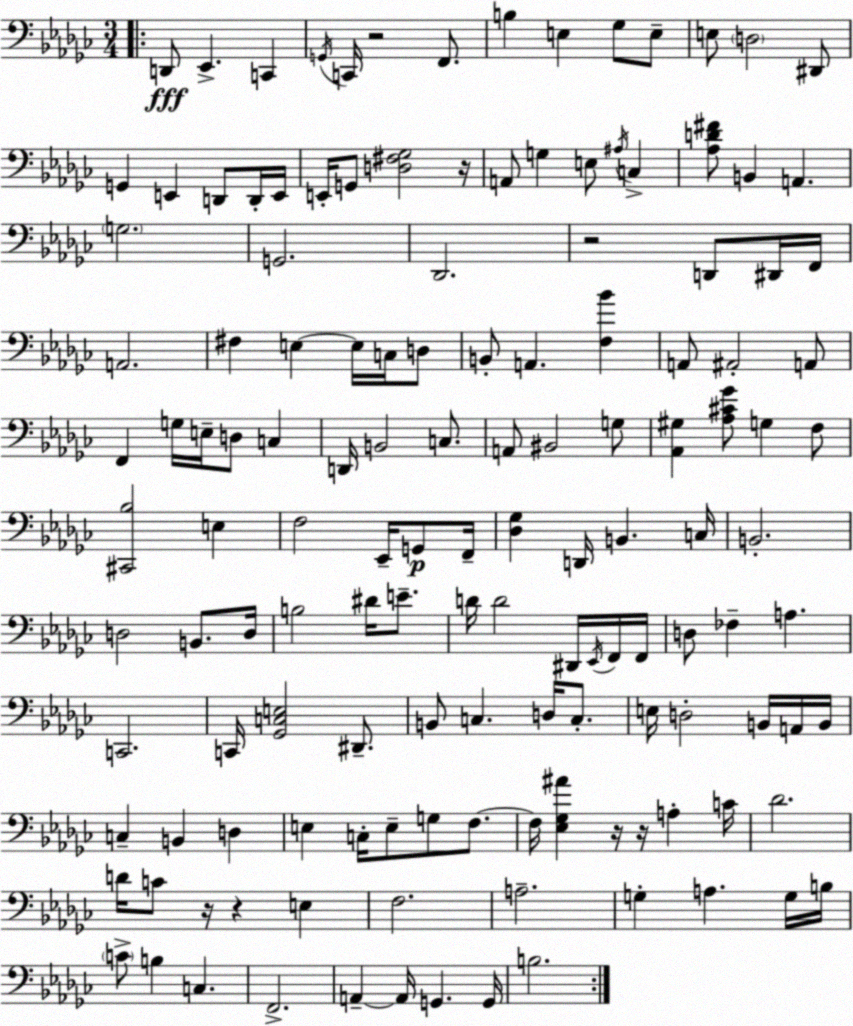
X:1
T:
M:3/4
L:1/8
K:Ebm clef=bass
|: !fff!=D,, !accent!E,,3 =C,,2 | {/=G,,/2} =C,,/2 z4 F,,3/2 | =B,2 =E,2 G, !tenuto!=E, | =E, =D,4 ^D,, |
=G,,2 =E,,2 =D,, .=D,,/2 =E,,/2 | .=E,,/2 =G,, [=D,^F,_G,]4 z/2 | =A,, =G,2 =E, {/^A,/2} !accent!=C,2 | [A,=D^F] =B,,2 =A,,3 |
=G,6 | =G,,6 | D,,6 | z4 =D,, ^D,,/2 F,,/2 |
=A,,6 | ^F,2 =E,2- =E,/2 =C,/2 =D, | .=B,, =A,,3 [F,_B]2 | =A,, .^A,,4 =A,, |
F,,2 =G,/2 !tenuto!=E,/2 =D, =C,2 | =D,,/2 =B,,4 =C,3/2 | =A,, ^B,,4 =G, | [A,,^G,]2 [A,^C_G] =G,2 F, |
[^C,,B,]4 =E,2 | F,4 !tenuto!E,,/2 !p!=G,, !tenuto!F,,/2 | [D,G,]2 =D,,/2 =B,,3 =C,/2 | .=B,,6 |
=D,4 =B,,3/2 =D,/2 | =B,4 ^D/2 !tenuto!=E3/2 | =D/2 =D4 ^D,,/2 {/E,,/2} F,,/2 F,,/2 | =D, !tenuto!_F,2 =A,3 |
=C,,6 | =C,,/2 [G,,=C,=E,]4 !tenuto!^D,,3/2 | =B,, =C,3 =D,/2 .=C,3/2 | =E,/2 .=D,4 =B,,/2 =A,,/2 =B,,/2 |
!tenuto!=C,2 =B,,2 =D,2 | =E,2 .=C,/2 !tenuto!=E, =G, F,3/2- | F,/2 [E,G,^A]2 z/2 z/2 .=A,2 =C/2 | D6 |
=D/2 =C z/2 z2 =E,2 | F,6 | !tenuto!=A,6 | .=G,2 =A,3 =G,/2 =B,/2 |
!accent!=C =B,2 =C,3 | !accent!F,,6 | !tenuto!=A,,2- =A,,/2 =G,,3 =G,,/2 | =B,6 :|